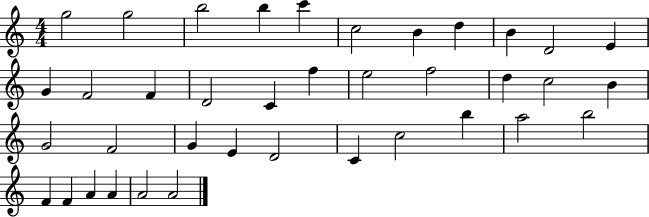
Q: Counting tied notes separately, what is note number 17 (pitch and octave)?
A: F5